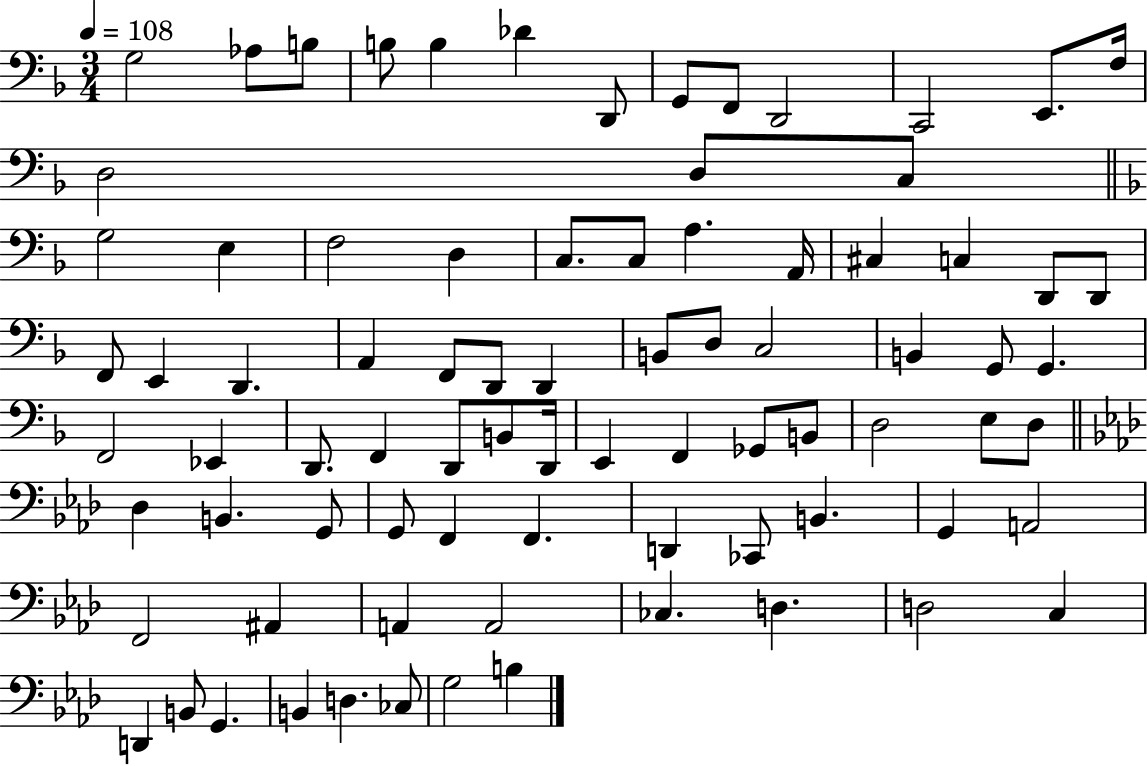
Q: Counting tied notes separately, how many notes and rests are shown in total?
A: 82